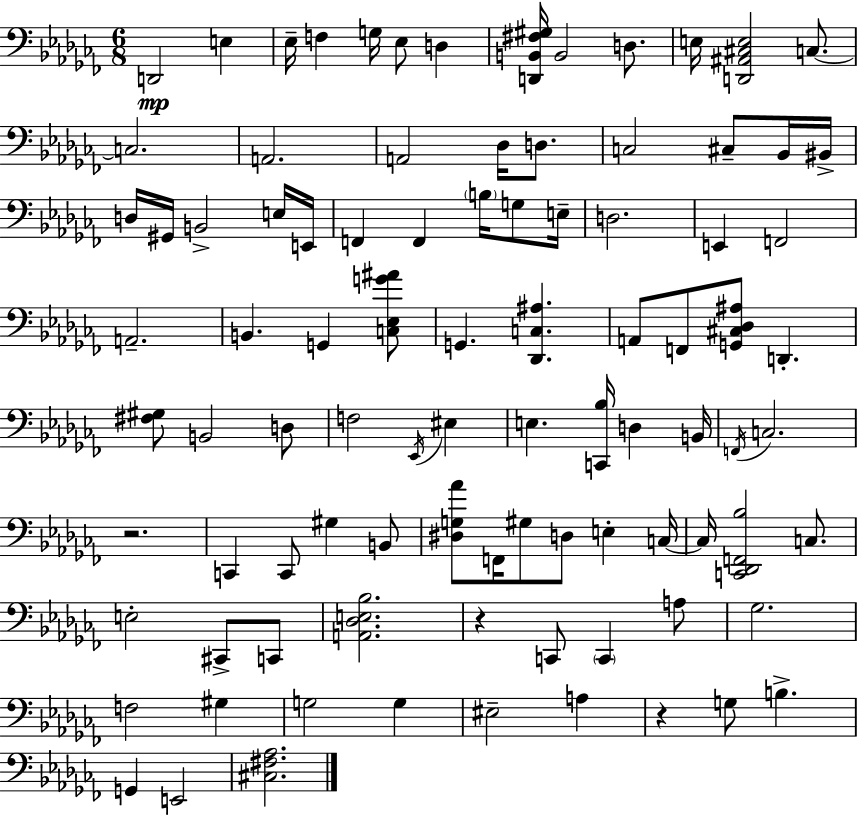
X:1
T:
M:6/8
L:1/8
K:Abm clef=bass
!mp!=D,,4 =E,2 | !tenuto!E,/2 =F,2 =G,/2 E, =D,2 | [=D,,=B,,^F,^G,]/2 =B,,4 =D,3/2 | =E,/2 [=D,,^A,,^C,=E,]4 =C,3/2- |
=C,6 | =A,,6 | =A,,4 D,/2 =D,3/2 | =C,4 !tenuto!^C, B,,/2 !accent!^B,,/2 |
=D,/2 ^G,,/2 !accent!=B,,4 =E,/2 =E,,/2 | =F,,2 =F,,2 =B,/2 =G, !tenuto!=E,/2 | =D,6 | =E,,2 =F,,4 |
!tenuto!=A,,6 | =B,,3 =G,,2 [=C,E,=G^A] | =G,,3 [D,,=C,^A,]3 | =A,, =F,, [=G,,^C,D,^A,] .=D,,3 |
[^F,^G,] =B,,4 =D, | =F,4 {/E,,/2} ^E,2 | =E,3 [=C,,B,]/2 =D,2 =B,,/2 | {/=F,,/2} =C,6 |
z6 | =C,,2 =C,, ^G,2 =B,, | [^D,=G,A] =F,,/2 ^G, =D, .=E,2 =C,/2- | =C,/2 [=C,,D,,=F,,B,]4 =C,3/2 |
.=E,4 !accent!^C,, =C,, | [=A,,D,=E,B,]6 | z2 =C,, =C,,2 =A, | G,6 |
=F,4 ^G,2 | =G,4 =G,2 | !tenuto!^E,4 =A,2 | z2 =G, !accent!=B,3 |
=G,,2 =E,,4 | [^C,^F,A,]6 |]